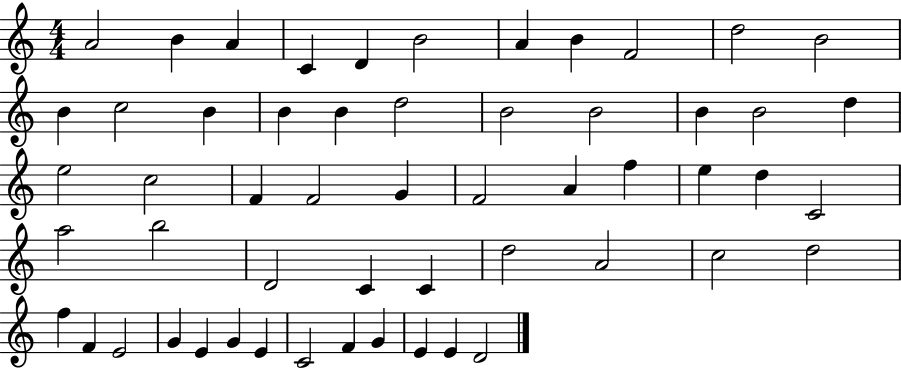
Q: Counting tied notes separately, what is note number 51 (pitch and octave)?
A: F4